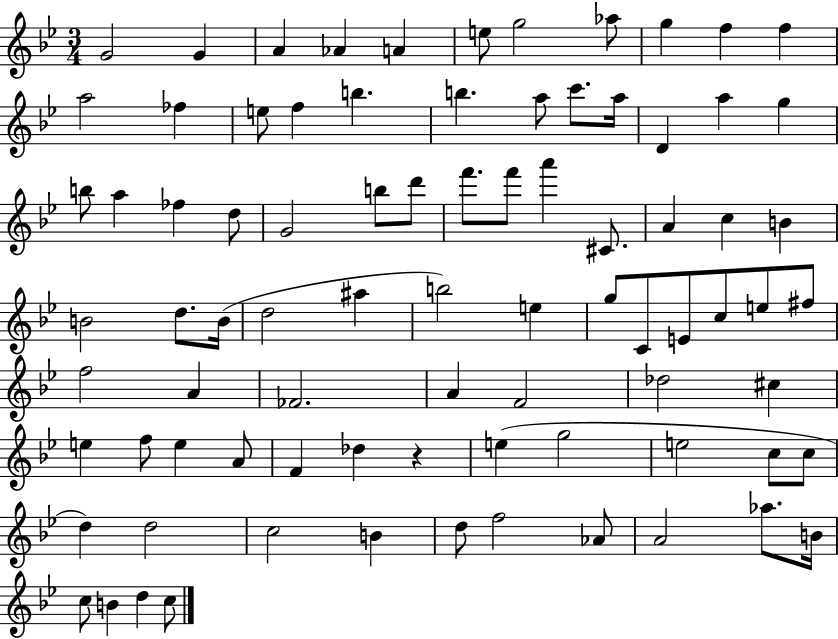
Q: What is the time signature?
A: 3/4